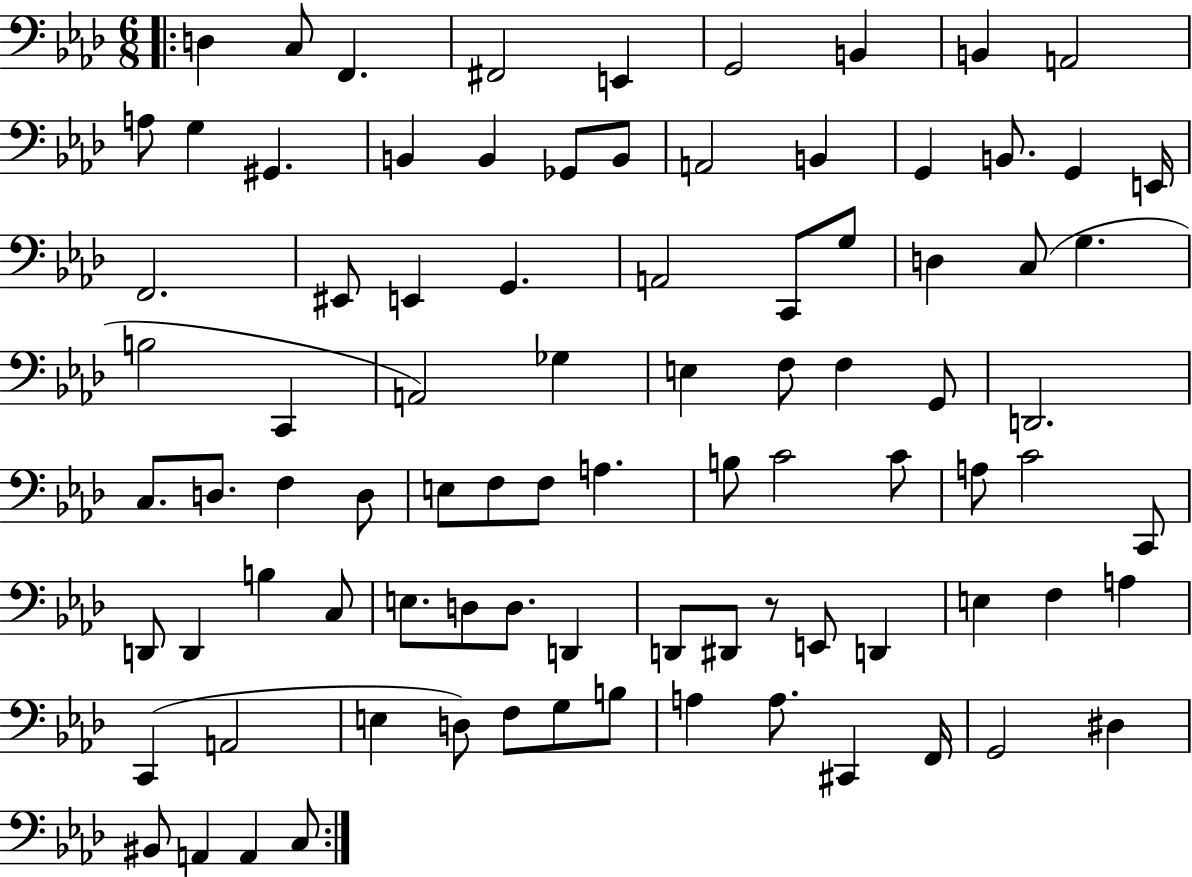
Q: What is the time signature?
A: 6/8